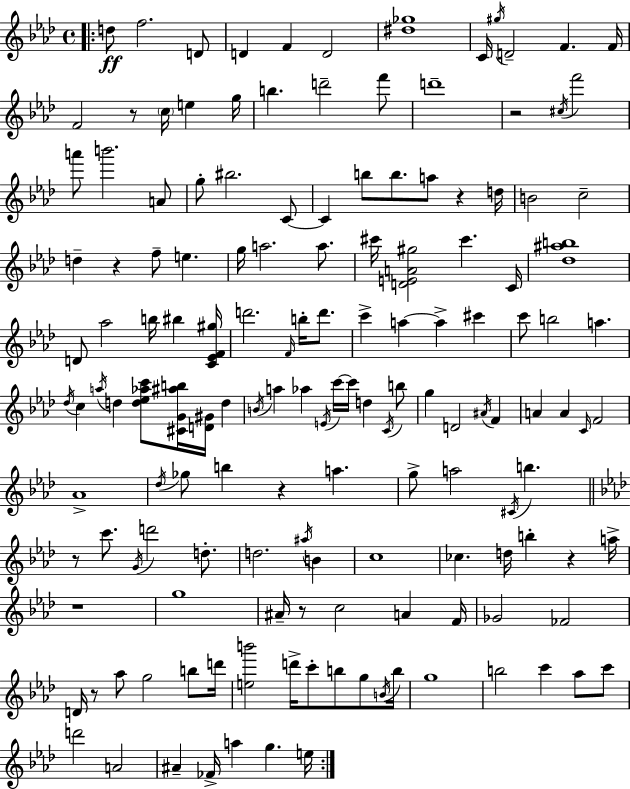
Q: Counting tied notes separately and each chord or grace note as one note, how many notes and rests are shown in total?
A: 149